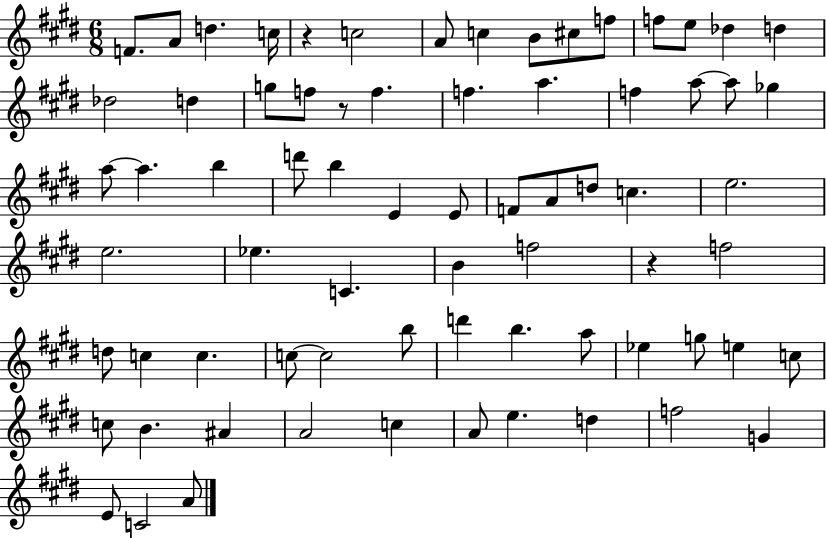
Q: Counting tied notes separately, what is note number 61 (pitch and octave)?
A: C5